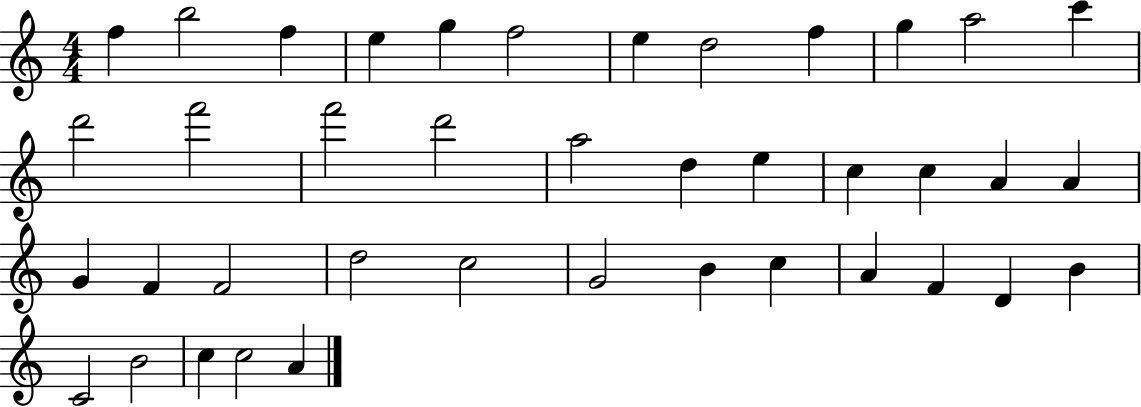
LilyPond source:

{
  \clef treble
  \numericTimeSignature
  \time 4/4
  \key c \major
  f''4 b''2 f''4 | e''4 g''4 f''2 | e''4 d''2 f''4 | g''4 a''2 c'''4 | \break d'''2 f'''2 | f'''2 d'''2 | a''2 d''4 e''4 | c''4 c''4 a'4 a'4 | \break g'4 f'4 f'2 | d''2 c''2 | g'2 b'4 c''4 | a'4 f'4 d'4 b'4 | \break c'2 b'2 | c''4 c''2 a'4 | \bar "|."
}